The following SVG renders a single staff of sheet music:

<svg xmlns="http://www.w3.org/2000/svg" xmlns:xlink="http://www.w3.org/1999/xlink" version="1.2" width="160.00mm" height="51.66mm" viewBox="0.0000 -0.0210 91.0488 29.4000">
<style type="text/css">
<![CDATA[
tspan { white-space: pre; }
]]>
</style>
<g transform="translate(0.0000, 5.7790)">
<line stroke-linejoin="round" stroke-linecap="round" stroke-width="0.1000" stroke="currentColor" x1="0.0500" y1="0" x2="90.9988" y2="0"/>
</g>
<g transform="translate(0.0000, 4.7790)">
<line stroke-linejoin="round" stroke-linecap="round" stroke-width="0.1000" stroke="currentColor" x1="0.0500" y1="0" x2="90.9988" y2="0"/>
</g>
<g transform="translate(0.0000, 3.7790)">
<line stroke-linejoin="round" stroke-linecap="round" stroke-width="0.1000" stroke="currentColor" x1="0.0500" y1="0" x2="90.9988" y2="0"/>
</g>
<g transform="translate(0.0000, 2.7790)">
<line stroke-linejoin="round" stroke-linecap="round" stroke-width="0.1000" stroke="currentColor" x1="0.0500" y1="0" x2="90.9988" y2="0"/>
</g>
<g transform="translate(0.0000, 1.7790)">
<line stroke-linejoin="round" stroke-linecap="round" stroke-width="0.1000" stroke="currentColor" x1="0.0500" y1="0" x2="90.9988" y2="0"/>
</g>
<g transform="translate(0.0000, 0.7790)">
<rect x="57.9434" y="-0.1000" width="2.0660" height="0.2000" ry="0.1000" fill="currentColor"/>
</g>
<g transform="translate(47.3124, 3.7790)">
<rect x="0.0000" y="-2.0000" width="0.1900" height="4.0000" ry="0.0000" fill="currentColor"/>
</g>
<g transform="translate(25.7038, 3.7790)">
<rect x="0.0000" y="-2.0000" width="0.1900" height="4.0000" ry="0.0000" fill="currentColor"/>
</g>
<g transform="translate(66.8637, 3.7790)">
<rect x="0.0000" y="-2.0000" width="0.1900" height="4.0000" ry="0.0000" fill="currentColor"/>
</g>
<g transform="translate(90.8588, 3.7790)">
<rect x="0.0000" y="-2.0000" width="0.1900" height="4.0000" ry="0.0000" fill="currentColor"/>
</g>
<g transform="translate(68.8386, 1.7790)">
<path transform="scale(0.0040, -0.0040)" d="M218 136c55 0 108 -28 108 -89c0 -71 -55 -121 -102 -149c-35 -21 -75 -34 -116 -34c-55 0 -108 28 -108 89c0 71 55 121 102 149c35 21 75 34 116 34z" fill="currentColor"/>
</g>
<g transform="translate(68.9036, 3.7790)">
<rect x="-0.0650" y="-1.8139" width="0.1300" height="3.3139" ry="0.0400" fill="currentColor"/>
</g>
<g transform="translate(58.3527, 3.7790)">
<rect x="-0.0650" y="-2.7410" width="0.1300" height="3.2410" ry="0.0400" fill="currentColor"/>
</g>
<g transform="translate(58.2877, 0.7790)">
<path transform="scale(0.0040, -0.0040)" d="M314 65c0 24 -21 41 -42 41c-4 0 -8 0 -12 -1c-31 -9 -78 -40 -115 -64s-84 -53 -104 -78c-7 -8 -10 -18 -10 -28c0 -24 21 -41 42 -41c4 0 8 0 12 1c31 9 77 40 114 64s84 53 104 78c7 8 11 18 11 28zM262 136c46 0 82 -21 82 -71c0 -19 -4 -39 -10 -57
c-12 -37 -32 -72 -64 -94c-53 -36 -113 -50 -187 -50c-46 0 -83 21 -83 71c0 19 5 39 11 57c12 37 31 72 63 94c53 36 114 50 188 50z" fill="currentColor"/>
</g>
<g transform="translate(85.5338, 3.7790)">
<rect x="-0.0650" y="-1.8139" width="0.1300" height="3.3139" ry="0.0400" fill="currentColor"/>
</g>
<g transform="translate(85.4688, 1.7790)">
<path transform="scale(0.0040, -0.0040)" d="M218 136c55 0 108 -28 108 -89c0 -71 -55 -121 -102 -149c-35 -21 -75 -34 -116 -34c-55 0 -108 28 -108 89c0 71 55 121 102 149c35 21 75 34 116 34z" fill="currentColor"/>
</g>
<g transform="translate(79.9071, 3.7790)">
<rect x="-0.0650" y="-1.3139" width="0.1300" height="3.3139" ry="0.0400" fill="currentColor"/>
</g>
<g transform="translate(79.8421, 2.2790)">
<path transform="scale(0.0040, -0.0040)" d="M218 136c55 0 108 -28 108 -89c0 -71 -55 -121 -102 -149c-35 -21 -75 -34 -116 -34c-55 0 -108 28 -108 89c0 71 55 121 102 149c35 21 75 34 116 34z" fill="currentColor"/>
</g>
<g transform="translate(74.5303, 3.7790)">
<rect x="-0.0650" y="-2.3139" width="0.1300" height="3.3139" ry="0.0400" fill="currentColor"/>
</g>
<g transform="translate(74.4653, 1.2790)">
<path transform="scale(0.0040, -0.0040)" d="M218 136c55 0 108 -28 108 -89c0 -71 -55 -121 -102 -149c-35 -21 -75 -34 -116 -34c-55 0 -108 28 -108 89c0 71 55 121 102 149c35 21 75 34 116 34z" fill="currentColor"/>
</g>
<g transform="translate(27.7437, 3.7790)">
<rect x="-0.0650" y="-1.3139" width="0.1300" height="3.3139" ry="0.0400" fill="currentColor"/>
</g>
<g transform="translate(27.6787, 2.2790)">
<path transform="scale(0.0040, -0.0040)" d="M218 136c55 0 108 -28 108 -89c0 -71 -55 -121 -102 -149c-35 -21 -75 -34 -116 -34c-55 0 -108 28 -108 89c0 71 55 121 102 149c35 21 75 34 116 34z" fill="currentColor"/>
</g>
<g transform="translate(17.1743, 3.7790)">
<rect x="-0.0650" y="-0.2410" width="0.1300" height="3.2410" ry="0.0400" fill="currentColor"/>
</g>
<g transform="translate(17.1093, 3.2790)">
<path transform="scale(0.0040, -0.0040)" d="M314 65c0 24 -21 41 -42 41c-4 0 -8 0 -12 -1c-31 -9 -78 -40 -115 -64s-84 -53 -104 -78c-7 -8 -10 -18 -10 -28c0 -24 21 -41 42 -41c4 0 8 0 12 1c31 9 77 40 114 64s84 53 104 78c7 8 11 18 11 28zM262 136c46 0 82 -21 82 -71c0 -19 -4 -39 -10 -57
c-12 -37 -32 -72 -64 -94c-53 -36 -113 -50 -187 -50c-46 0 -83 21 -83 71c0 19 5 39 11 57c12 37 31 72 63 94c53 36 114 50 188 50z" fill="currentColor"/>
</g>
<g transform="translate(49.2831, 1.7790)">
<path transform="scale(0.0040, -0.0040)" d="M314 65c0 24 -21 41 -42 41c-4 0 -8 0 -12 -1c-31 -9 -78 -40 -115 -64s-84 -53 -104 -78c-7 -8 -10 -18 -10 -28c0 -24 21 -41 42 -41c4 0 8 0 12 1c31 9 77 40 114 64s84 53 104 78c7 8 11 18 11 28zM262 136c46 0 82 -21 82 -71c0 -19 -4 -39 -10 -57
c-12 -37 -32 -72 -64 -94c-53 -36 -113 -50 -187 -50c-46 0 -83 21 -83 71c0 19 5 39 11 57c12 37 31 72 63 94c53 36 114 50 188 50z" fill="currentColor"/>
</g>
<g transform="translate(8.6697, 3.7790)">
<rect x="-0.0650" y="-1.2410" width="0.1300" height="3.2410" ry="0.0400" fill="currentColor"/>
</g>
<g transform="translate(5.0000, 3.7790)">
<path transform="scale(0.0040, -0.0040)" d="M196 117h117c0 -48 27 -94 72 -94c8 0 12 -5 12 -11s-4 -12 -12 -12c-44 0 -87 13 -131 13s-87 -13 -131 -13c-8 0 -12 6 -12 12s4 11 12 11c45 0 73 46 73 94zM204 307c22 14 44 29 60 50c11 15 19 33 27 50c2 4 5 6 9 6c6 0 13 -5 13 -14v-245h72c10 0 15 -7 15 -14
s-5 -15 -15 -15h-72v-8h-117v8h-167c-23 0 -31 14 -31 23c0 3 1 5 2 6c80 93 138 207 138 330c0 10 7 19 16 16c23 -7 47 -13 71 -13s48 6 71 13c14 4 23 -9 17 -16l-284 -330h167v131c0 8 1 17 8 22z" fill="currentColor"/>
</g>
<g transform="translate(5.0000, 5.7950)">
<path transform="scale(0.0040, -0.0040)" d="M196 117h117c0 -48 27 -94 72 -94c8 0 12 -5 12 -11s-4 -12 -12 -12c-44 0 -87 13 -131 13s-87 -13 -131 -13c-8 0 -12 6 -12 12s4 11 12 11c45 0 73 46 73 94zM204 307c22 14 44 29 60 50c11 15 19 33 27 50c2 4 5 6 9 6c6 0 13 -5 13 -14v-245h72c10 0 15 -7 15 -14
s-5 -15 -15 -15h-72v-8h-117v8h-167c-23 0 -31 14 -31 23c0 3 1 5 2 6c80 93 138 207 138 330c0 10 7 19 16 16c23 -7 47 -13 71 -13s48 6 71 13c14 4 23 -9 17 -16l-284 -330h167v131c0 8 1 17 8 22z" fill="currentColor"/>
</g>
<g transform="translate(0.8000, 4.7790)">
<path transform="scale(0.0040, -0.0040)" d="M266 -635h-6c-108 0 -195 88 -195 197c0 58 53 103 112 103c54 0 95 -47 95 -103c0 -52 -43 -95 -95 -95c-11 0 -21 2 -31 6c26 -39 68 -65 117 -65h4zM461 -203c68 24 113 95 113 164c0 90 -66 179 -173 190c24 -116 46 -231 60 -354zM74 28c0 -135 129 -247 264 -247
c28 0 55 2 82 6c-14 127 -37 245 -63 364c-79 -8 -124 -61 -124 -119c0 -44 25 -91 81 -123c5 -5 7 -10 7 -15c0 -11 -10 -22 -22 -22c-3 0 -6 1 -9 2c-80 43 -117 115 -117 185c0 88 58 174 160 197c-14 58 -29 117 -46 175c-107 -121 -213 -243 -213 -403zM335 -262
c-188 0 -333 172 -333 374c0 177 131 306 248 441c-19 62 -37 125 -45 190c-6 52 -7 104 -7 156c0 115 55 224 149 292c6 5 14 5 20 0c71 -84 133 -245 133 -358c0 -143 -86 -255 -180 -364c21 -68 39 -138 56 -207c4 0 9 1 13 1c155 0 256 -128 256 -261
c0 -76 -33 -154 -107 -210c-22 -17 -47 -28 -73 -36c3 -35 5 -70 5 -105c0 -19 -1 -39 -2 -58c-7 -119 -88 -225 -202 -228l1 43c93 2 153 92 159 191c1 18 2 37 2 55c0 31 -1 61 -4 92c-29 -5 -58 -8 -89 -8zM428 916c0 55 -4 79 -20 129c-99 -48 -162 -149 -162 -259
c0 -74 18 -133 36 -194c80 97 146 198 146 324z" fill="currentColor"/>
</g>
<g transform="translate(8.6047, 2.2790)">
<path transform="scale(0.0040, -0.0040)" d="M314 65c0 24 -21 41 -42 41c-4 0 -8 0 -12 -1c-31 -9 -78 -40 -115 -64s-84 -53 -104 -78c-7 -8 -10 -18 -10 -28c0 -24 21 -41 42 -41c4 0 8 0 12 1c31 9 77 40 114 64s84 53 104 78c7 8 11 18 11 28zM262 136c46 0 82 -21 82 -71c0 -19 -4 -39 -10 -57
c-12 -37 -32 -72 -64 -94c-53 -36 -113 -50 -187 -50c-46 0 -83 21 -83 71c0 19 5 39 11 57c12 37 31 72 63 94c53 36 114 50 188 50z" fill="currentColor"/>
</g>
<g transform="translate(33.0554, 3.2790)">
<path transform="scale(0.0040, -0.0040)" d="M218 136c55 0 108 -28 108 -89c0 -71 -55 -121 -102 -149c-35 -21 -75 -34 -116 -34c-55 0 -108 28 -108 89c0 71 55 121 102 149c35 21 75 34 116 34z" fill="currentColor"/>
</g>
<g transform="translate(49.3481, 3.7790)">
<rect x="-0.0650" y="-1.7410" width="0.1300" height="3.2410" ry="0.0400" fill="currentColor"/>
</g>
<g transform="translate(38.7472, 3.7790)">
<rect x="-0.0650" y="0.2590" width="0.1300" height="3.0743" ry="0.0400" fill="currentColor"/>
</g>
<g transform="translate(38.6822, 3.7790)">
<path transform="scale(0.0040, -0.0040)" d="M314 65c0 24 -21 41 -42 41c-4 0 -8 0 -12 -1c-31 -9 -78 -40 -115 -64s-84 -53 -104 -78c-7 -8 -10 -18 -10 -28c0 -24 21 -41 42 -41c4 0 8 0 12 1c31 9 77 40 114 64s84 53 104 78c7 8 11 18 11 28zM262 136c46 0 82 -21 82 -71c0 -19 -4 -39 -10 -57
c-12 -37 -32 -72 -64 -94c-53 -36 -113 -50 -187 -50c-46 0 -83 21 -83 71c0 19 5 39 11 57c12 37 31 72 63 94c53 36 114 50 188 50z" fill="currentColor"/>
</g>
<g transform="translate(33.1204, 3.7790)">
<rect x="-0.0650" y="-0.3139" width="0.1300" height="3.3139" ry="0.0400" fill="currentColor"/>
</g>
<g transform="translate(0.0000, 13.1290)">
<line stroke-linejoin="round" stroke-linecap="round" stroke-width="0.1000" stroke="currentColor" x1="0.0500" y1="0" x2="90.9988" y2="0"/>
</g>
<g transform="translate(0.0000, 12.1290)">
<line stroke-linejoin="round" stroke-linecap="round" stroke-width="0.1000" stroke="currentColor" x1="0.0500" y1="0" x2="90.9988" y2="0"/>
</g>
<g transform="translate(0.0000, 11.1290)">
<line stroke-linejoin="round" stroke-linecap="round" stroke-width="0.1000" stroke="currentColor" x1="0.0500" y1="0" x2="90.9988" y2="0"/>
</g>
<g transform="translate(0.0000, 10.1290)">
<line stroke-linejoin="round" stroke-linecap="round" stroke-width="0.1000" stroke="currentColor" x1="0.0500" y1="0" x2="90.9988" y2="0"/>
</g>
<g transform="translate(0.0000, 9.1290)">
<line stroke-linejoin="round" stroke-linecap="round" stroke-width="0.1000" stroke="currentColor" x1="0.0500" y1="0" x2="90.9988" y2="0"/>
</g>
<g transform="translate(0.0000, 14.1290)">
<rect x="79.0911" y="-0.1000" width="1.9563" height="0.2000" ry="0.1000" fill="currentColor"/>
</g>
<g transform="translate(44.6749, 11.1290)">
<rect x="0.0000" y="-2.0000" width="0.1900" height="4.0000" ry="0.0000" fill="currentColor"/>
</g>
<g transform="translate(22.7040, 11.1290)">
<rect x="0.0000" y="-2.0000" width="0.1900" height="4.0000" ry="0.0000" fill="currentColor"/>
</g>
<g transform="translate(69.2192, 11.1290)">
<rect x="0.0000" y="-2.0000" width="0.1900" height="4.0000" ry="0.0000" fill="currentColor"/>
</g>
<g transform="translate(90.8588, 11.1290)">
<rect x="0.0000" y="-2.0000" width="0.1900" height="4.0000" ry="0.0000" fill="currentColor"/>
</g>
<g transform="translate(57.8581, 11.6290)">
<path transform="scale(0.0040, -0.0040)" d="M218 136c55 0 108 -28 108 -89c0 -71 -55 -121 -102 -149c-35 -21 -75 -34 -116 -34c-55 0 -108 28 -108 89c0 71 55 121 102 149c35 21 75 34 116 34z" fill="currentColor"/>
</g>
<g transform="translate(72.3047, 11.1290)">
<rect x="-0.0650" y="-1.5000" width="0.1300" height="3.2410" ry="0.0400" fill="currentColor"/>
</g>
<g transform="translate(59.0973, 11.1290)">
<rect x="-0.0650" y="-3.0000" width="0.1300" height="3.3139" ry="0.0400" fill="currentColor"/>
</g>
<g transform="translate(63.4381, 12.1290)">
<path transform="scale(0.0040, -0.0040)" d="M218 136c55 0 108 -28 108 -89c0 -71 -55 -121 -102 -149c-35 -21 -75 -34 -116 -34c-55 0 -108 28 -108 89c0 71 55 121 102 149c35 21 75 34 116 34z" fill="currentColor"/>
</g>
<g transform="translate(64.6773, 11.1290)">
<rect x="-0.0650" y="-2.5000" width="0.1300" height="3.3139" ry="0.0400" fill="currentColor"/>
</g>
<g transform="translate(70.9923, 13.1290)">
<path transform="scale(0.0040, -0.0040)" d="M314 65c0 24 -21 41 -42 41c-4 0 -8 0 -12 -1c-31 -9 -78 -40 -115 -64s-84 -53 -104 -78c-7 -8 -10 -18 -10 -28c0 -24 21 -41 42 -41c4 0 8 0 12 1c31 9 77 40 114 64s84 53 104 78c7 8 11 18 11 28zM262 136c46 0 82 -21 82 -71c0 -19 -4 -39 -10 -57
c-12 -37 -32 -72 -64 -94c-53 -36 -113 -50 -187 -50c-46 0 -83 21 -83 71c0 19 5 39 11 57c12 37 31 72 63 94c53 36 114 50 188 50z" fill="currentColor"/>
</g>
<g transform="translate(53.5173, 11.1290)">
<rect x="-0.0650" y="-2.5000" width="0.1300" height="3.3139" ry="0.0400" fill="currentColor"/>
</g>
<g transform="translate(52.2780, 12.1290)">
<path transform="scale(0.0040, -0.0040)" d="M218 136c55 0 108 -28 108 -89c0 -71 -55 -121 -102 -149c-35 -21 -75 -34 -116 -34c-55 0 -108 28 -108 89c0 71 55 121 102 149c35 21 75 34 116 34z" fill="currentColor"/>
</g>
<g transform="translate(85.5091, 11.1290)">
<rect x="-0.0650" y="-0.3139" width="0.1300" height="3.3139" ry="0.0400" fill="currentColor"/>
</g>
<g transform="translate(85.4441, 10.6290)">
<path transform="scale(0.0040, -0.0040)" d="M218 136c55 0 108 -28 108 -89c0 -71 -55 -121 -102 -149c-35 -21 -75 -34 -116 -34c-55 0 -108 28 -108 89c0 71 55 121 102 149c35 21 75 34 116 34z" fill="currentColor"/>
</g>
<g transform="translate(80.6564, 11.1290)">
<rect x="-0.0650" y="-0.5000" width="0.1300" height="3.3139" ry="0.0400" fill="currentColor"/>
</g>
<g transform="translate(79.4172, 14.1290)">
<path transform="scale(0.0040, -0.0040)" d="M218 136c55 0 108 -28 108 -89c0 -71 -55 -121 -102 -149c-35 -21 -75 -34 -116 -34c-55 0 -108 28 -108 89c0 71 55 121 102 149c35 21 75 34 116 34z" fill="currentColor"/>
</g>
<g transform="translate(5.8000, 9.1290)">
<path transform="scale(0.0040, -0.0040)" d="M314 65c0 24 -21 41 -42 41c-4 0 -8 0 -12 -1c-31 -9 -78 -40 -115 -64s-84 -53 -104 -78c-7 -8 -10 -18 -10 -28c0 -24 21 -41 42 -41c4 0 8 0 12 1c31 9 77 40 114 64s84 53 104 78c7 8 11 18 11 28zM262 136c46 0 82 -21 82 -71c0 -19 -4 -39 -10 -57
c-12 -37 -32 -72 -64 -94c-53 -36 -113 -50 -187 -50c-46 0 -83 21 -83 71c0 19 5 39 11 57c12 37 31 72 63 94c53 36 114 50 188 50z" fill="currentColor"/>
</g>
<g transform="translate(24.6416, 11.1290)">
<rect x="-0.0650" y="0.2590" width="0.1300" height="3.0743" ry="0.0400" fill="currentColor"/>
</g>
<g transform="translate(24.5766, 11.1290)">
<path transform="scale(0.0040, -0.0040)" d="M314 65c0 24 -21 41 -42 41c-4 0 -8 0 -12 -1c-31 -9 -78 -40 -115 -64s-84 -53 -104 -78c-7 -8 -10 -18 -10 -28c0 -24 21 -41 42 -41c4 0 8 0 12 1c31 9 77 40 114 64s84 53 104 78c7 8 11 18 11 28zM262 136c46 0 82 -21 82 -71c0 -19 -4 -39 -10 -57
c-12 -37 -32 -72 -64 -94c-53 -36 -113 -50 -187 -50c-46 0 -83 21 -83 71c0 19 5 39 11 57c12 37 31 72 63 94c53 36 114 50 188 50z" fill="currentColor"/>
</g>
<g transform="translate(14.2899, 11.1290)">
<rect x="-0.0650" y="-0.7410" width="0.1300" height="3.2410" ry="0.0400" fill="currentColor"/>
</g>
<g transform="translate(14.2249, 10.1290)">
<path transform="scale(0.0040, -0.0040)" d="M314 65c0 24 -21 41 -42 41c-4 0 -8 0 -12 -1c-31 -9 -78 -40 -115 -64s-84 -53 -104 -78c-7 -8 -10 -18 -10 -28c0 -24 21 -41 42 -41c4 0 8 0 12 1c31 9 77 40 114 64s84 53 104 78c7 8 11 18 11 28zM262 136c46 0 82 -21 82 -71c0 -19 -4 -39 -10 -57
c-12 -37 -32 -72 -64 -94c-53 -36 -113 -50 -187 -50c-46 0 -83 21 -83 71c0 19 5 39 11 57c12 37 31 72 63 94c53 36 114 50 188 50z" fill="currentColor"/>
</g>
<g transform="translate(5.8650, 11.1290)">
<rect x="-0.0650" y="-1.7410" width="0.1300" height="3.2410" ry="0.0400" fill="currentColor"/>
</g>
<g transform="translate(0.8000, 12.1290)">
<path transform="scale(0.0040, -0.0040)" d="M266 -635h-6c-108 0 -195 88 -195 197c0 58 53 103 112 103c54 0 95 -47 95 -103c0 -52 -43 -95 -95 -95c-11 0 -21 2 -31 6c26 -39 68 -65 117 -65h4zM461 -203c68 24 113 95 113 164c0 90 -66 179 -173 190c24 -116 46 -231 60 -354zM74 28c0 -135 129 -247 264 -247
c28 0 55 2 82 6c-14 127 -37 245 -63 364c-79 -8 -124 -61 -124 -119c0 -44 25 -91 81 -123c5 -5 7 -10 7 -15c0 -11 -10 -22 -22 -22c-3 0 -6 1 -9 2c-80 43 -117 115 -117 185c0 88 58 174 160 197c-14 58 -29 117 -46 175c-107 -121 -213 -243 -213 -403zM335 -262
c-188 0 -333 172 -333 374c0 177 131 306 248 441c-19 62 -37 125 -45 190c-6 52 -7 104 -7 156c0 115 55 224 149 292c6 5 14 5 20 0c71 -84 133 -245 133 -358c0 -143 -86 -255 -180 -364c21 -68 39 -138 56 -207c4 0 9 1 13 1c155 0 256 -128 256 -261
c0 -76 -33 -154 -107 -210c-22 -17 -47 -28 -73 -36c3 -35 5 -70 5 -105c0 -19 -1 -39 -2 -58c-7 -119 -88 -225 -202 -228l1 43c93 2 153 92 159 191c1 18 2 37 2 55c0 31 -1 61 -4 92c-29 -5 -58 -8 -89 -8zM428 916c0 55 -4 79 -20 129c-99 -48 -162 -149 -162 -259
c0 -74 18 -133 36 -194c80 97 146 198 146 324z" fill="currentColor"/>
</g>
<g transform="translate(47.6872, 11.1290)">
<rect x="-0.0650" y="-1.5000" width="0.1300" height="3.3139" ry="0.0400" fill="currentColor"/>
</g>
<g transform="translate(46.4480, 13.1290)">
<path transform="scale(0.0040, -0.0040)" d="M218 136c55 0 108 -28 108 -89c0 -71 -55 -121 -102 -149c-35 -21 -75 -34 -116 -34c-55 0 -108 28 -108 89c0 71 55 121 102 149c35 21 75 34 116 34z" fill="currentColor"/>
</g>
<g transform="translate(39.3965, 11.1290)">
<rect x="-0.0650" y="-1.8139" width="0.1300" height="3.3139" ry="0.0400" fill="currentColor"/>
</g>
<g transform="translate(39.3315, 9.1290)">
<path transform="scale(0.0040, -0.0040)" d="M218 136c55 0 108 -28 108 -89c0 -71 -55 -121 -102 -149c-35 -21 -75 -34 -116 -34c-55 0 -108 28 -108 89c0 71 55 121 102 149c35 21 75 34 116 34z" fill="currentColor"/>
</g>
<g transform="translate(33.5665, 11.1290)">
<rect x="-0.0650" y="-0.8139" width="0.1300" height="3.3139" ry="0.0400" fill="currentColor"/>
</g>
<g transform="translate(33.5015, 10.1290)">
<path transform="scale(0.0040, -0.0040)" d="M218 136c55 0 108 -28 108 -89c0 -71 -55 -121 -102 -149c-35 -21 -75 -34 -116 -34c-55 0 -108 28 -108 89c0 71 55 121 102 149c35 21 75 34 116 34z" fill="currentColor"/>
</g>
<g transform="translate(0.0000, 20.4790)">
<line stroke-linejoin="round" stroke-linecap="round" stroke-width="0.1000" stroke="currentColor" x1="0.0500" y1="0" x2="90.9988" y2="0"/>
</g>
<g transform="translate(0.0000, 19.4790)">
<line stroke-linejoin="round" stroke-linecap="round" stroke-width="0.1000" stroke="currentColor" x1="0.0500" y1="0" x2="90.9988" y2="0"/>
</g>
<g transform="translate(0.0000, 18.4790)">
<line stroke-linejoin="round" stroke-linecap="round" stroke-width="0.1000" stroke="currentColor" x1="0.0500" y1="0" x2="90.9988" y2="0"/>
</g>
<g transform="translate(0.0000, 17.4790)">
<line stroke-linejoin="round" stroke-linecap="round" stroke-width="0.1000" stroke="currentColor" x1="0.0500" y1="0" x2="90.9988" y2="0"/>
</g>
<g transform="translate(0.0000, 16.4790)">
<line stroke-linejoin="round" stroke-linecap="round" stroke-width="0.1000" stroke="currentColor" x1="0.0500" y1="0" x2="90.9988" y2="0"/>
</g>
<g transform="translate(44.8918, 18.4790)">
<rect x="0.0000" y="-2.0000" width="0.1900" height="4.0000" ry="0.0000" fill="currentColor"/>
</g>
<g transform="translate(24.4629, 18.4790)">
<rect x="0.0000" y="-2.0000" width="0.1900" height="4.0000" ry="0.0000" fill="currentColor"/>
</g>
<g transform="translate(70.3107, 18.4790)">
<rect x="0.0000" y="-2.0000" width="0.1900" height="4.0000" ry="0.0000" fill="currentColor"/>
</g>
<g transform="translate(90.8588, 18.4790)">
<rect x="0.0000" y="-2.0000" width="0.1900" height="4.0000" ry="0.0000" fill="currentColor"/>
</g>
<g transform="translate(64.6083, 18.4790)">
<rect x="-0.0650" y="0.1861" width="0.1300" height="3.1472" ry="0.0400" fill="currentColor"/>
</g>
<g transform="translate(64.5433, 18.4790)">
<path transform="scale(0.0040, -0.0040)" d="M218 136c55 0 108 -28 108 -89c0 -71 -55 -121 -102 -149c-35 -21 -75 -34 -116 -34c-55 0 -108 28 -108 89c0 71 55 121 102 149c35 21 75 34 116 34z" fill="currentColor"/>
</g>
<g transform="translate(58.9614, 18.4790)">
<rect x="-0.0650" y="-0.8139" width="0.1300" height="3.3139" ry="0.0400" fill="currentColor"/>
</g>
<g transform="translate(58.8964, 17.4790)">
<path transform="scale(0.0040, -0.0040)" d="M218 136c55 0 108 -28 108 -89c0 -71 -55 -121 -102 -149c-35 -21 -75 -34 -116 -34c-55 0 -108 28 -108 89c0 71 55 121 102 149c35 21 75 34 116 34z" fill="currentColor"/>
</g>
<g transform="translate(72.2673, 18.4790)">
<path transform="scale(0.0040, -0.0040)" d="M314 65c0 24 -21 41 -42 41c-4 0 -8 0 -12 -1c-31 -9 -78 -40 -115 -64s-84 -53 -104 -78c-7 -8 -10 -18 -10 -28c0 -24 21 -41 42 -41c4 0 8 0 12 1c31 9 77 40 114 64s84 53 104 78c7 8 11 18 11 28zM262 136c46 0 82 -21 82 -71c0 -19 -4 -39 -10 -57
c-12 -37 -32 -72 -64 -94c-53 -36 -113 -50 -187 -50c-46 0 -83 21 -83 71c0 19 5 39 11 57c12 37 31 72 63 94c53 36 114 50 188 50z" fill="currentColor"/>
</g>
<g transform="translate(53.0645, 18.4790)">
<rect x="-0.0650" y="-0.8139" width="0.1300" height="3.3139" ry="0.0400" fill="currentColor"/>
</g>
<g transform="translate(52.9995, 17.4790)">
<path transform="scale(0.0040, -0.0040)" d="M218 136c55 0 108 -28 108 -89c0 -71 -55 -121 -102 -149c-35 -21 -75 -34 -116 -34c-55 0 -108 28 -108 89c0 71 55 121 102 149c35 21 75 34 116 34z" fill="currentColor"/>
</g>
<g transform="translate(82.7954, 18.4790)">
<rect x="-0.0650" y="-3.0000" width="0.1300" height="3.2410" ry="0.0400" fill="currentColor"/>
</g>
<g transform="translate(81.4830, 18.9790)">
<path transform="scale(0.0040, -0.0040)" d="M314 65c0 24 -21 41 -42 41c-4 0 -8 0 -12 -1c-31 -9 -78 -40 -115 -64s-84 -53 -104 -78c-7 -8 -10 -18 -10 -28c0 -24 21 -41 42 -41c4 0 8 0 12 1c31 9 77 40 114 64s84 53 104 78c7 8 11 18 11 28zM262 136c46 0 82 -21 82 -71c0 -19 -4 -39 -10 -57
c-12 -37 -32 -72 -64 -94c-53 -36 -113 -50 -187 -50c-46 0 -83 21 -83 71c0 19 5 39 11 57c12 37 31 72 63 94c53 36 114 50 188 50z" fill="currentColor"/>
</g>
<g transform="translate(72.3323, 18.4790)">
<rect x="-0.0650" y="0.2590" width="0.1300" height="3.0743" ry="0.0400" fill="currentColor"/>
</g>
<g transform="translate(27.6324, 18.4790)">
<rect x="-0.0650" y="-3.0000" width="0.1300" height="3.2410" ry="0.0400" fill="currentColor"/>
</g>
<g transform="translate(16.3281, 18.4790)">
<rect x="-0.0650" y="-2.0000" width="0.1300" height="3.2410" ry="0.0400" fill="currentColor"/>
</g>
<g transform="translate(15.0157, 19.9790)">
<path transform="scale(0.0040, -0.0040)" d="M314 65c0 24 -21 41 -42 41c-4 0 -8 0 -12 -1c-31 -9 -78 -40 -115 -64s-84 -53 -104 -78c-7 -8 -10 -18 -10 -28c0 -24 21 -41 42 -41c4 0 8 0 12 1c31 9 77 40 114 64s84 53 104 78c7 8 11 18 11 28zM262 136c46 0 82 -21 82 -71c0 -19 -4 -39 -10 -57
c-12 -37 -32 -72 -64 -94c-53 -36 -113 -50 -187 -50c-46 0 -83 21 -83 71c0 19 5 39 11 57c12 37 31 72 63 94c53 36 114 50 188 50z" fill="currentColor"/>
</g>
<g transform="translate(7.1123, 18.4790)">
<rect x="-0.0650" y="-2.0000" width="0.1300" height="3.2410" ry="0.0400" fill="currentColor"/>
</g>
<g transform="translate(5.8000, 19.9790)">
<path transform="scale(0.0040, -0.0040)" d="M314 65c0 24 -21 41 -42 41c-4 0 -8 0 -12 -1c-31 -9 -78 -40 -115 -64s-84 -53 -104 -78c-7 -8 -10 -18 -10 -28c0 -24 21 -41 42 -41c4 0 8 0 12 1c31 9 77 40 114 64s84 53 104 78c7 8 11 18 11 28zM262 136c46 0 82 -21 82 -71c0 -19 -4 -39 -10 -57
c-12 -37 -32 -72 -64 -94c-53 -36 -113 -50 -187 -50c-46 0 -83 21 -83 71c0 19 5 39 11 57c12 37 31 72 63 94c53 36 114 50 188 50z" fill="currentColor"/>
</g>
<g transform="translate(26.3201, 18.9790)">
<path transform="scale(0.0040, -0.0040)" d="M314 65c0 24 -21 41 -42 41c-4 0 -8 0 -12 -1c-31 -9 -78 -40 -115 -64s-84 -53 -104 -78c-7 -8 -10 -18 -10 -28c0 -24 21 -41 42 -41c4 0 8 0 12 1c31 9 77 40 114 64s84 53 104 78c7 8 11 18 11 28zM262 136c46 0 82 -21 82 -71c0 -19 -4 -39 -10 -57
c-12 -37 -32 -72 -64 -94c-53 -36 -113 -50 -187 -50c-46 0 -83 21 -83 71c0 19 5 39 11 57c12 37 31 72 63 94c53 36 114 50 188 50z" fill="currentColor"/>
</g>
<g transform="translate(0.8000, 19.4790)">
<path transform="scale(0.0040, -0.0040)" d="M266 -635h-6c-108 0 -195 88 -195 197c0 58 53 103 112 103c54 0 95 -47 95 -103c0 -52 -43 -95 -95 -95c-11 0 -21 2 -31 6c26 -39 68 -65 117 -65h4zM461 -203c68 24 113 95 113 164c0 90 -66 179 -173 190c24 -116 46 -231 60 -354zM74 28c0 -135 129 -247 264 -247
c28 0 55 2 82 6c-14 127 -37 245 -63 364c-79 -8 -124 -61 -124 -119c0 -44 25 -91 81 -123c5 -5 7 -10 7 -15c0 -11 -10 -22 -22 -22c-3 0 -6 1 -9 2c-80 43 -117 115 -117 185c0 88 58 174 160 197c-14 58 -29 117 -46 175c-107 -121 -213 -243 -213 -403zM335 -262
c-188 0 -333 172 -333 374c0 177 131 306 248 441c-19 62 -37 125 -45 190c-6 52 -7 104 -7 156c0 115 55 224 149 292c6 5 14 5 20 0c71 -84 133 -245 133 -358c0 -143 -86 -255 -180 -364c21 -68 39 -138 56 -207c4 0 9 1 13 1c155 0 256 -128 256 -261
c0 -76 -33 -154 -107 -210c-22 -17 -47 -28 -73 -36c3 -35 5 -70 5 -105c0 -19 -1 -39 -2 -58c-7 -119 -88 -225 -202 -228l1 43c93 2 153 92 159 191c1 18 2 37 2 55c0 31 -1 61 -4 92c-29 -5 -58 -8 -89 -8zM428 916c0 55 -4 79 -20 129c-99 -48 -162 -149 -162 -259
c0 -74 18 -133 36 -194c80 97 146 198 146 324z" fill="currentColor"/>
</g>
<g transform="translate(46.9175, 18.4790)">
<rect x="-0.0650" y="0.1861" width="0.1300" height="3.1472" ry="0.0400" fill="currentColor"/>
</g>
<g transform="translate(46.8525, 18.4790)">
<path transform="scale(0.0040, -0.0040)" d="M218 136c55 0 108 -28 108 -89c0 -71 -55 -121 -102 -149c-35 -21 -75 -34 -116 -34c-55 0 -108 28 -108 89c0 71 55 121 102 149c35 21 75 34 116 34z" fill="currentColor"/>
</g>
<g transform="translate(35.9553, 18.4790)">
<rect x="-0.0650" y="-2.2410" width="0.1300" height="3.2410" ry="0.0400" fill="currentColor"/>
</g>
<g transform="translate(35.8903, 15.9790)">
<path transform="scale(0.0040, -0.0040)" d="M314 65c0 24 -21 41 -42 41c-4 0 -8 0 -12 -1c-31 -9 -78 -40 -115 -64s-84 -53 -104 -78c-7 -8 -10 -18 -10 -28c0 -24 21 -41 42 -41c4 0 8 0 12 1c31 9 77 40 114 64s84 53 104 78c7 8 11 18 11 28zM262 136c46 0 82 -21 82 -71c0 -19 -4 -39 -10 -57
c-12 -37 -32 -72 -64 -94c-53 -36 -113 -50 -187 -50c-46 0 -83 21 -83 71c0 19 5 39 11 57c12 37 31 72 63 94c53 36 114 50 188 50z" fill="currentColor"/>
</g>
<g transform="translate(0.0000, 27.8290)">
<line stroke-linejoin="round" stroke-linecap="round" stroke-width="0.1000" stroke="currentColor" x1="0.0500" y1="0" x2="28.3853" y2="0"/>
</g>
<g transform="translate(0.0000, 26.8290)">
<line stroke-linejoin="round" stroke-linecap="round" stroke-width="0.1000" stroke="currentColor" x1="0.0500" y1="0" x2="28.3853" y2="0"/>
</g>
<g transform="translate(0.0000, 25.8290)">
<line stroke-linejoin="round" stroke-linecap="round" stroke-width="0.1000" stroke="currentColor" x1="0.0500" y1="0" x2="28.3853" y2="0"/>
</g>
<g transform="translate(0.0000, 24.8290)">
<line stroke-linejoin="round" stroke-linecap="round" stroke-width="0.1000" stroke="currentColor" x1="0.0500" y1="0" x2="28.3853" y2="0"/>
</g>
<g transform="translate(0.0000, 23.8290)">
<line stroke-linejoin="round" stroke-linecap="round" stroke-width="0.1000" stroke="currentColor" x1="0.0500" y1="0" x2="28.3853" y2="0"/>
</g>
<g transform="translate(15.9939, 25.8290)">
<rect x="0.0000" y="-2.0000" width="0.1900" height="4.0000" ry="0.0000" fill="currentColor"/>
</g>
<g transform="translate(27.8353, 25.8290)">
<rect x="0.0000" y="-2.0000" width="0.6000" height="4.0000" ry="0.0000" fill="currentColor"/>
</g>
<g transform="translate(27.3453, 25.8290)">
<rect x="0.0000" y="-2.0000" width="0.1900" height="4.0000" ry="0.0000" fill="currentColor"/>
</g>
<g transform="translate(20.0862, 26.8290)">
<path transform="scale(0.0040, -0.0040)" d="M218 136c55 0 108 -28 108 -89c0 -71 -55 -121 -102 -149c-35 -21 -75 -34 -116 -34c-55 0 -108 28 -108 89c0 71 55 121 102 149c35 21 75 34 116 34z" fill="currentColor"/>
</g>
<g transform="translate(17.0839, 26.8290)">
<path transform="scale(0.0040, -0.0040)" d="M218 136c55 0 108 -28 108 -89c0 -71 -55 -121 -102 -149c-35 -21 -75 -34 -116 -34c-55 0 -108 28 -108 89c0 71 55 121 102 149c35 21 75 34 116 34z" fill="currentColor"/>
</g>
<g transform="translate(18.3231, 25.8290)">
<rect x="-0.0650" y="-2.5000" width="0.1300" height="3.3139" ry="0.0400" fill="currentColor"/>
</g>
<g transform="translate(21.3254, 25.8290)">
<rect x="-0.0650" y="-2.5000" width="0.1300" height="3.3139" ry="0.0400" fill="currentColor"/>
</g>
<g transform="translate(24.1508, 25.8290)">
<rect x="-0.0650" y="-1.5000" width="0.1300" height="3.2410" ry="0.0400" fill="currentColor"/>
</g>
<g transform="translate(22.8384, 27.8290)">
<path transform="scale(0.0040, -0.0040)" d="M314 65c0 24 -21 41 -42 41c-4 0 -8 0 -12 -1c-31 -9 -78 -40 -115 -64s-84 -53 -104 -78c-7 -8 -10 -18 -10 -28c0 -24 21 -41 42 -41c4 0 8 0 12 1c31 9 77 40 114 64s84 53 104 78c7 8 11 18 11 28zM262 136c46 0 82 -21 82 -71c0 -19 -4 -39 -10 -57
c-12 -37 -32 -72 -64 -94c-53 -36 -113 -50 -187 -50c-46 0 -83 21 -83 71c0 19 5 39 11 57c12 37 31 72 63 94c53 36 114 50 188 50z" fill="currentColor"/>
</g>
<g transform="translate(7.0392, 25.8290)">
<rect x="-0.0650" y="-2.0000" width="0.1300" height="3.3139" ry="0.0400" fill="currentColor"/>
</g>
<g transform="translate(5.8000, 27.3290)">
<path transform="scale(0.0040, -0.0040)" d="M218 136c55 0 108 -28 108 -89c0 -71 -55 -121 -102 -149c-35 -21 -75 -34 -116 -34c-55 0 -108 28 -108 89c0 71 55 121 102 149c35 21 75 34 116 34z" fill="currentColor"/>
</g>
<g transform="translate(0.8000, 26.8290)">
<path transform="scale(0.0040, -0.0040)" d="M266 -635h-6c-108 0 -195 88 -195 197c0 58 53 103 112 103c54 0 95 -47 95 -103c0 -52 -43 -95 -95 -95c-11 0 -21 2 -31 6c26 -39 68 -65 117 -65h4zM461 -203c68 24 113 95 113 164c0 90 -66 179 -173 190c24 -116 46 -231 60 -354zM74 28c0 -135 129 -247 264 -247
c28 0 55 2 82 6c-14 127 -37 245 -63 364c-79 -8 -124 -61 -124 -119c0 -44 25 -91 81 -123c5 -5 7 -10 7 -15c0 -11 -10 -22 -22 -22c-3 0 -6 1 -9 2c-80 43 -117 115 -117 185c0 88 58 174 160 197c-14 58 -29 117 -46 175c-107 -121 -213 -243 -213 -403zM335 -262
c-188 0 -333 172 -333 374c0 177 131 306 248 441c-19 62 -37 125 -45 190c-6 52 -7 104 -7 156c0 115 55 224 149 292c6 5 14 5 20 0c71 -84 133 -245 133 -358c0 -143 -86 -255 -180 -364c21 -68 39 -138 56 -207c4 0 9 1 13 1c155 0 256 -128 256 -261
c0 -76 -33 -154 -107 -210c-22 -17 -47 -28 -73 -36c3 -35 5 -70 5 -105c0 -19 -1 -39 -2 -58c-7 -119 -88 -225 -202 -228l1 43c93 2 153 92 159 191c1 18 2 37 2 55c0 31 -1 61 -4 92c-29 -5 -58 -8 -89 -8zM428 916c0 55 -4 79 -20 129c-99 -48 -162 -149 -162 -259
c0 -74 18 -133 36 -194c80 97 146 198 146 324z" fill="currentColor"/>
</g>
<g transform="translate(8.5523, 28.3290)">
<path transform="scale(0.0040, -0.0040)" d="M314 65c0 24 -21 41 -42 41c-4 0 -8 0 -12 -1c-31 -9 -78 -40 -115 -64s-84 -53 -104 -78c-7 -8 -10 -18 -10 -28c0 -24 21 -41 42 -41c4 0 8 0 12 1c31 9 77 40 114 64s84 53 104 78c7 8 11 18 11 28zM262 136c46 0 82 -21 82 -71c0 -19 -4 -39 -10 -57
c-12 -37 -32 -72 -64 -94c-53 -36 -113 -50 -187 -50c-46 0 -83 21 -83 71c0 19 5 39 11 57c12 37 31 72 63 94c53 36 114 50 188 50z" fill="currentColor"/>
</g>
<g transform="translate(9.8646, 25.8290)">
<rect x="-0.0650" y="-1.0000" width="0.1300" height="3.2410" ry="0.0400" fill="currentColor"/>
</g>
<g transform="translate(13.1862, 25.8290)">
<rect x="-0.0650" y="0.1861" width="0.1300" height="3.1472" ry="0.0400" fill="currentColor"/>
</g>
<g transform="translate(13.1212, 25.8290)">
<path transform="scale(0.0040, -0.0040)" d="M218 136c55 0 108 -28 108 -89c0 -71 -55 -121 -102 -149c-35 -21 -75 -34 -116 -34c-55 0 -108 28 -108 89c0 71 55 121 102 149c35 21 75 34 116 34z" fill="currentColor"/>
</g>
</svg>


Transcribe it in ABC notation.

X:1
T:
M:4/4
L:1/8
K:C
e4 c4 | e2 c2 B4 | f4 a4 | f2 g2 e2 f2 |
f4 d4 | B4 d2 f2 | E2 G2 A2 G2 | E4 C2 c2 |
F4 F4 | A4 g4 | B2 d2 d2 B2 | B4 A4 |
F2 D4 B2 | G2 G2 E4 |]